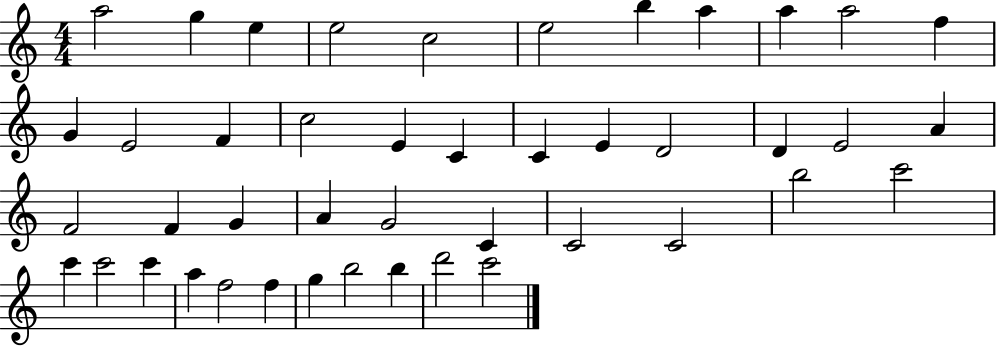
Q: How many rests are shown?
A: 0